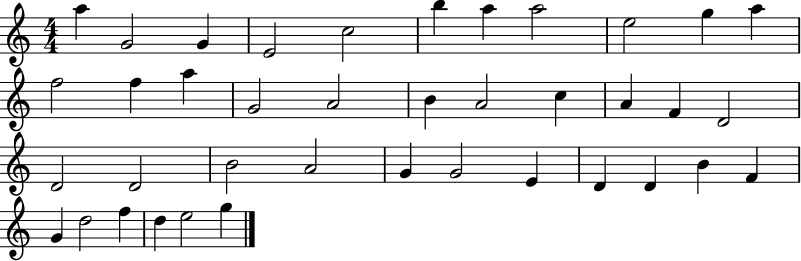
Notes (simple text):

A5/q G4/h G4/q E4/h C5/h B5/q A5/q A5/h E5/h G5/q A5/q F5/h F5/q A5/q G4/h A4/h B4/q A4/h C5/q A4/q F4/q D4/h D4/h D4/h B4/h A4/h G4/q G4/h E4/q D4/q D4/q B4/q F4/q G4/q D5/h F5/q D5/q E5/h G5/q